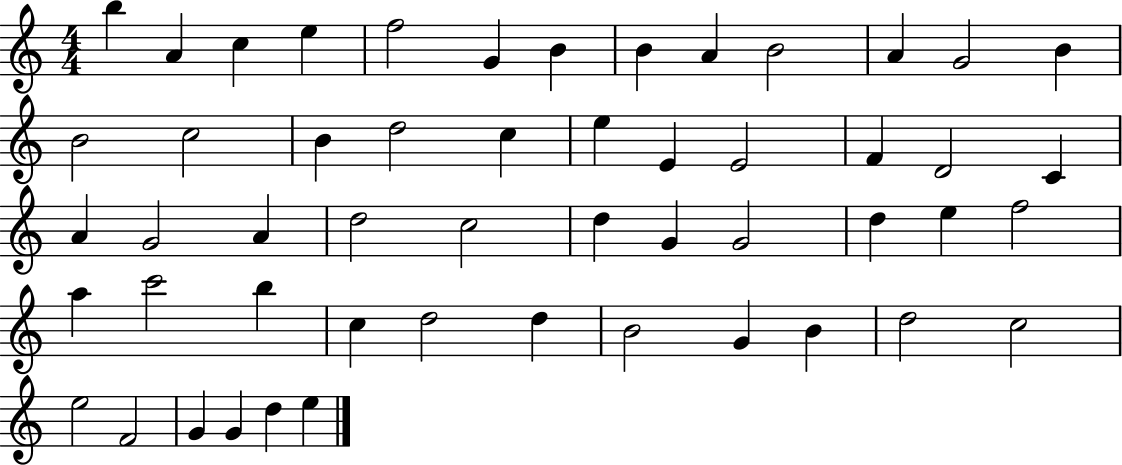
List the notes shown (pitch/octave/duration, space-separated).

B5/q A4/q C5/q E5/q F5/h G4/q B4/q B4/q A4/q B4/h A4/q G4/h B4/q B4/h C5/h B4/q D5/h C5/q E5/q E4/q E4/h F4/q D4/h C4/q A4/q G4/h A4/q D5/h C5/h D5/q G4/q G4/h D5/q E5/q F5/h A5/q C6/h B5/q C5/q D5/h D5/q B4/h G4/q B4/q D5/h C5/h E5/h F4/h G4/q G4/q D5/q E5/q